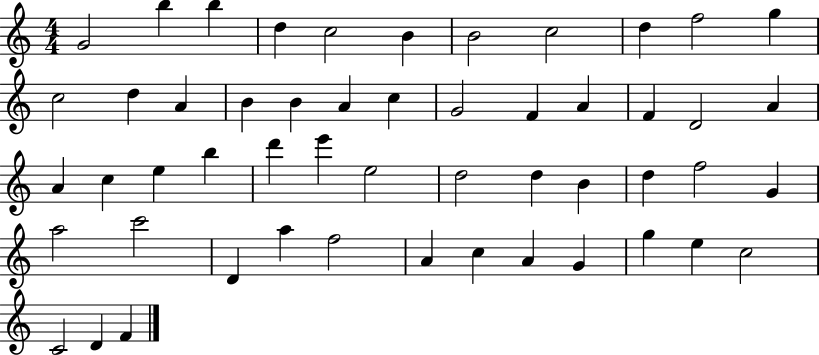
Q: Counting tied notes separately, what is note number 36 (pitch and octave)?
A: F5